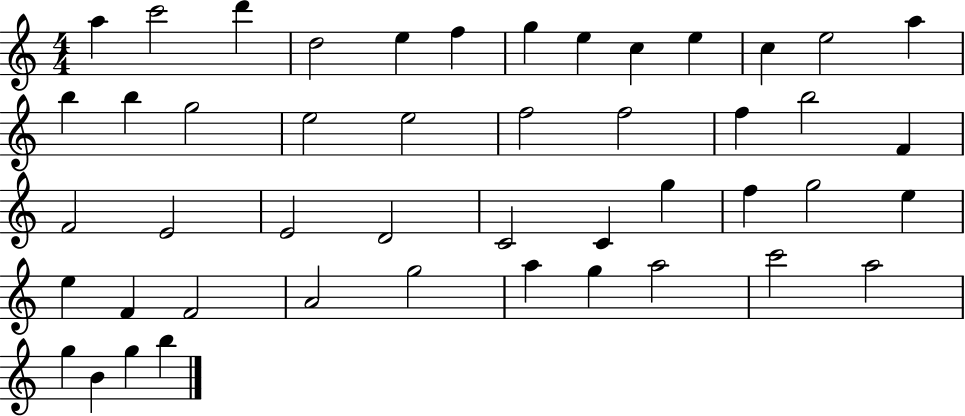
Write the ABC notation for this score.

X:1
T:
M:4/4
L:1/8
K:C
a2 c'4 d'2 | d4 e2 f2 | g2 e2 c2 e2 | c2 e4 a2 |
b2 b2 g4 | e4 e4 | f4 f4 | f2 b4 F2 |
F4 E4 | E4 D4 | C4 C2 g2 | f2 g4 e2 |
e2 F2 F4 | A4 g4 | a2 g2 a4 | c'4 a4 |
g2 B2 g2 b2 |]